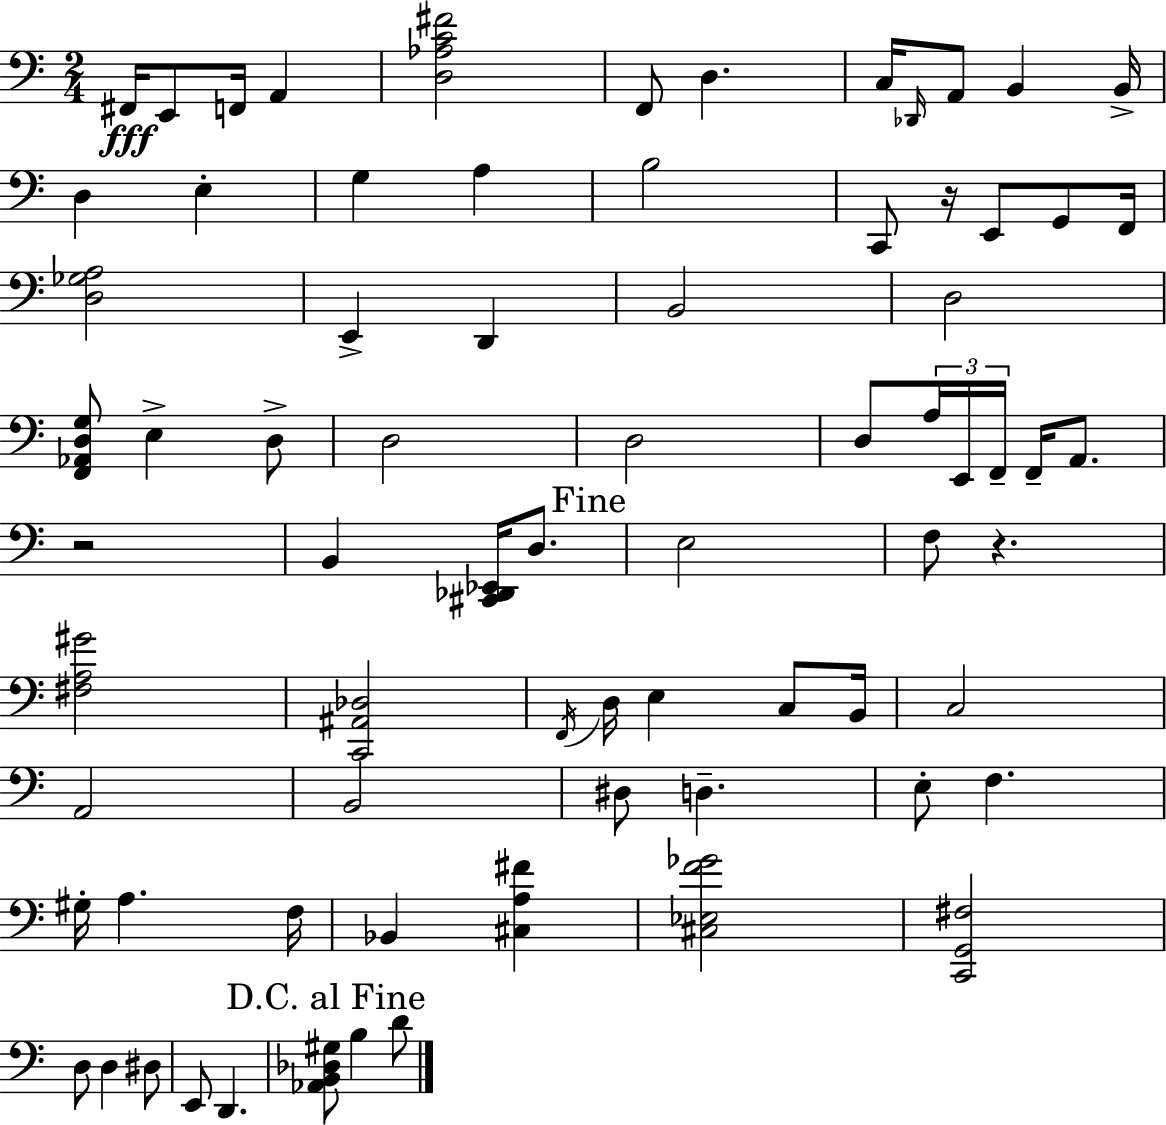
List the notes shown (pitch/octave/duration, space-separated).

F#2/s E2/e F2/s A2/q [D3,Ab3,C4,F#4]/h F2/e D3/q. C3/s {Db2/s} A2/e B2/q B2/s D3/q E3/q G3/q A3/q B3/h C2/e R/s E2/e G2/e F2/s [D3,Gb3,A3]/h E2/q D2/q B2/h D3/h [F2,Ab2,D3,G3]/e E3/q D3/e D3/h D3/h D3/e 3(A3/s E2/s F2/s) F2/s A2/e. R/h B2/q [C#2,Db2,Eb2]/s D3/e. E3/h F3/e R/q. [F#3,A3,G#4]/h [C2,A#2,Db3]/h {F2/s} D3/s E3/q C3/e B2/s C3/h A2/h B2/h D#3/e D3/q. E3/e F3/q. G#3/s A3/q. F3/s Bb2/q [C#3,A3,F#4]/q [C#3,Eb3,F4,Gb4]/h [C2,G2,F#3]/h D3/e D3/q D#3/e E2/e D2/q. [Ab2,B2,Db3,G#3]/e B3/q D4/e